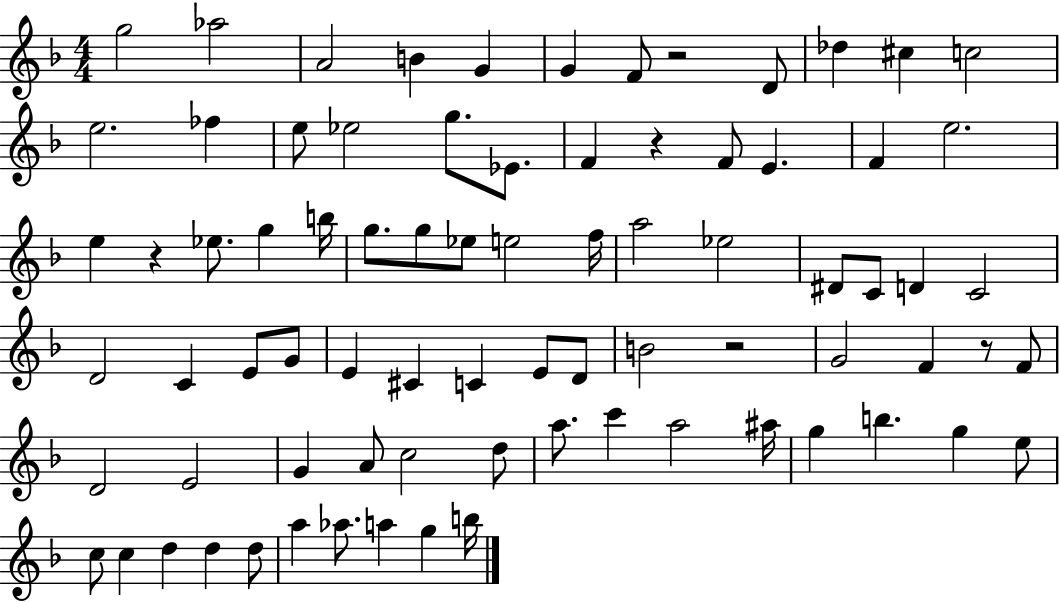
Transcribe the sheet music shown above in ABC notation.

X:1
T:
M:4/4
L:1/8
K:F
g4 _a4 | A4 =B2 G2 | G2 F z4 D | _d2 ^c2 =c4 |
e6 _f2 | e _e4 g3/2 _E3/2 | F2 z2 F E3 | F2 e6 |
e2 z2 _e3/2 g2 =b/2 | g3/2 g _e =e4 f/2 | a4 _e4 | ^D C =D2 C4 |
D4 C2 E G | E2 ^C2 =C2 E D | =B4 z4 | G4 F2 z F |
D4 E4 | G2 A c4 d | a3/2 c'2 a4 ^a/2 | g2 =b3 g2 e |
c c2 d2 d2 d | a2 _a3/2 =a2 g2 =b/2 |]